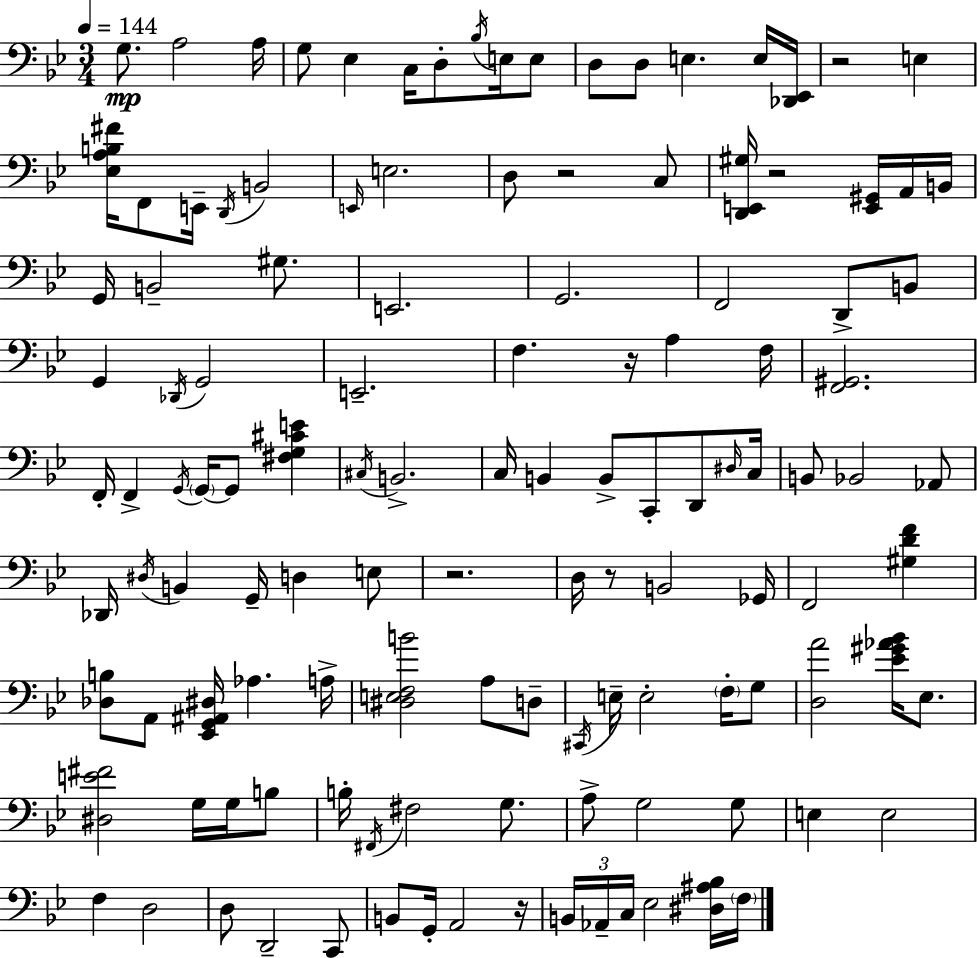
{
  \clef bass
  \numericTimeSignature
  \time 3/4
  \key bes \major
  \tempo 4 = 144
  g8.\mp a2 a16 | g8 ees4 c16 d8-. \acciaccatura { bes16 } e16 e8 | d8 d8 e4. e16 <des, ees,>16 | r2 e4 | \break <ees a b fis'>16 f,8 e,16-- \acciaccatura { d,16 } b,2 | \grace { e,16 } e2. | d8 r2 c8 | <d, e, gis>16 r2 <e, gis,>16 a,16 b,16 | \break g,16 b,2-- gis8. | e,2. | g,2. | f,2 d,8-> b,8 | \break g,4 \acciaccatura { des,16 } g,2 | e,2.-- | f4. r16 a4 f16 | <f, gis,>2. | \break f,16-. f,4-> \acciaccatura { g,16 } \parenthesize g,16~ g,8 <fis g cis' e'>4 | \acciaccatura { cis16 } b,2.-> | c16 b,4 b,8-> c,8-. d,8 \grace { dis16 } c16 | b,8 bes,2 aes,8 | \break des,16 \acciaccatura { dis16 } b,4 g,16-- d4 e8 | r2. | d16 r8 b,2 ges,16 | f,2 <gis d' f'>4 | \break <des b>8 a,8 <ees, g, ais, dis>16 aes4. a16-> | <dis e f b'>2 a8 d8-- | \acciaccatura { cis,16 } e16-- e2-. \parenthesize f16-. g8 | <d a'>2 <ees' gis' aes' bes'>16 ees8. | \break <dis e' fis'>2 g16 g16 b8 | b16-. \acciaccatura { fis,16 } fis2 g8. | a8-> g2 g8 | e4 e2 | \break f4 d2 | d8 d,2-- c,8 | b,8 g,16-. a,2 r16 | \tuplet 3/2 { b,16 aes,16-- c16 } ees2 <dis ais bes>16 \parenthesize f16 | \break \bar "|."
}